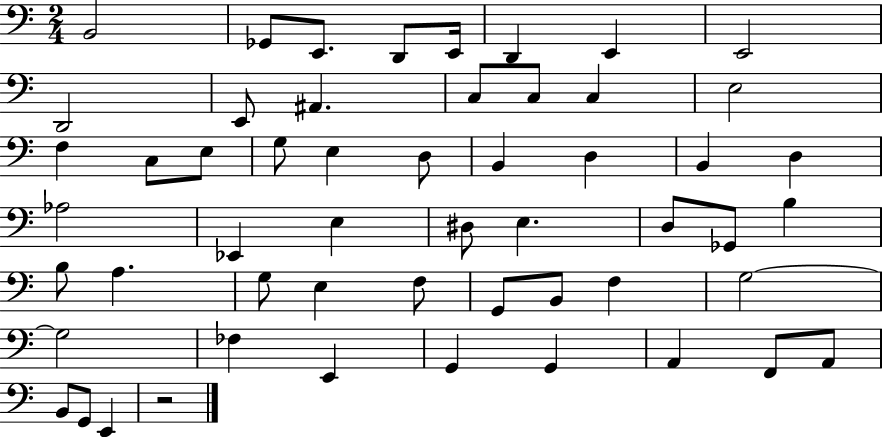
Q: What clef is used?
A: bass